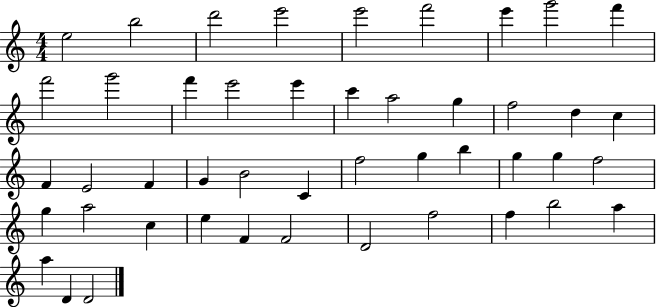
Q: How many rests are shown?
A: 0